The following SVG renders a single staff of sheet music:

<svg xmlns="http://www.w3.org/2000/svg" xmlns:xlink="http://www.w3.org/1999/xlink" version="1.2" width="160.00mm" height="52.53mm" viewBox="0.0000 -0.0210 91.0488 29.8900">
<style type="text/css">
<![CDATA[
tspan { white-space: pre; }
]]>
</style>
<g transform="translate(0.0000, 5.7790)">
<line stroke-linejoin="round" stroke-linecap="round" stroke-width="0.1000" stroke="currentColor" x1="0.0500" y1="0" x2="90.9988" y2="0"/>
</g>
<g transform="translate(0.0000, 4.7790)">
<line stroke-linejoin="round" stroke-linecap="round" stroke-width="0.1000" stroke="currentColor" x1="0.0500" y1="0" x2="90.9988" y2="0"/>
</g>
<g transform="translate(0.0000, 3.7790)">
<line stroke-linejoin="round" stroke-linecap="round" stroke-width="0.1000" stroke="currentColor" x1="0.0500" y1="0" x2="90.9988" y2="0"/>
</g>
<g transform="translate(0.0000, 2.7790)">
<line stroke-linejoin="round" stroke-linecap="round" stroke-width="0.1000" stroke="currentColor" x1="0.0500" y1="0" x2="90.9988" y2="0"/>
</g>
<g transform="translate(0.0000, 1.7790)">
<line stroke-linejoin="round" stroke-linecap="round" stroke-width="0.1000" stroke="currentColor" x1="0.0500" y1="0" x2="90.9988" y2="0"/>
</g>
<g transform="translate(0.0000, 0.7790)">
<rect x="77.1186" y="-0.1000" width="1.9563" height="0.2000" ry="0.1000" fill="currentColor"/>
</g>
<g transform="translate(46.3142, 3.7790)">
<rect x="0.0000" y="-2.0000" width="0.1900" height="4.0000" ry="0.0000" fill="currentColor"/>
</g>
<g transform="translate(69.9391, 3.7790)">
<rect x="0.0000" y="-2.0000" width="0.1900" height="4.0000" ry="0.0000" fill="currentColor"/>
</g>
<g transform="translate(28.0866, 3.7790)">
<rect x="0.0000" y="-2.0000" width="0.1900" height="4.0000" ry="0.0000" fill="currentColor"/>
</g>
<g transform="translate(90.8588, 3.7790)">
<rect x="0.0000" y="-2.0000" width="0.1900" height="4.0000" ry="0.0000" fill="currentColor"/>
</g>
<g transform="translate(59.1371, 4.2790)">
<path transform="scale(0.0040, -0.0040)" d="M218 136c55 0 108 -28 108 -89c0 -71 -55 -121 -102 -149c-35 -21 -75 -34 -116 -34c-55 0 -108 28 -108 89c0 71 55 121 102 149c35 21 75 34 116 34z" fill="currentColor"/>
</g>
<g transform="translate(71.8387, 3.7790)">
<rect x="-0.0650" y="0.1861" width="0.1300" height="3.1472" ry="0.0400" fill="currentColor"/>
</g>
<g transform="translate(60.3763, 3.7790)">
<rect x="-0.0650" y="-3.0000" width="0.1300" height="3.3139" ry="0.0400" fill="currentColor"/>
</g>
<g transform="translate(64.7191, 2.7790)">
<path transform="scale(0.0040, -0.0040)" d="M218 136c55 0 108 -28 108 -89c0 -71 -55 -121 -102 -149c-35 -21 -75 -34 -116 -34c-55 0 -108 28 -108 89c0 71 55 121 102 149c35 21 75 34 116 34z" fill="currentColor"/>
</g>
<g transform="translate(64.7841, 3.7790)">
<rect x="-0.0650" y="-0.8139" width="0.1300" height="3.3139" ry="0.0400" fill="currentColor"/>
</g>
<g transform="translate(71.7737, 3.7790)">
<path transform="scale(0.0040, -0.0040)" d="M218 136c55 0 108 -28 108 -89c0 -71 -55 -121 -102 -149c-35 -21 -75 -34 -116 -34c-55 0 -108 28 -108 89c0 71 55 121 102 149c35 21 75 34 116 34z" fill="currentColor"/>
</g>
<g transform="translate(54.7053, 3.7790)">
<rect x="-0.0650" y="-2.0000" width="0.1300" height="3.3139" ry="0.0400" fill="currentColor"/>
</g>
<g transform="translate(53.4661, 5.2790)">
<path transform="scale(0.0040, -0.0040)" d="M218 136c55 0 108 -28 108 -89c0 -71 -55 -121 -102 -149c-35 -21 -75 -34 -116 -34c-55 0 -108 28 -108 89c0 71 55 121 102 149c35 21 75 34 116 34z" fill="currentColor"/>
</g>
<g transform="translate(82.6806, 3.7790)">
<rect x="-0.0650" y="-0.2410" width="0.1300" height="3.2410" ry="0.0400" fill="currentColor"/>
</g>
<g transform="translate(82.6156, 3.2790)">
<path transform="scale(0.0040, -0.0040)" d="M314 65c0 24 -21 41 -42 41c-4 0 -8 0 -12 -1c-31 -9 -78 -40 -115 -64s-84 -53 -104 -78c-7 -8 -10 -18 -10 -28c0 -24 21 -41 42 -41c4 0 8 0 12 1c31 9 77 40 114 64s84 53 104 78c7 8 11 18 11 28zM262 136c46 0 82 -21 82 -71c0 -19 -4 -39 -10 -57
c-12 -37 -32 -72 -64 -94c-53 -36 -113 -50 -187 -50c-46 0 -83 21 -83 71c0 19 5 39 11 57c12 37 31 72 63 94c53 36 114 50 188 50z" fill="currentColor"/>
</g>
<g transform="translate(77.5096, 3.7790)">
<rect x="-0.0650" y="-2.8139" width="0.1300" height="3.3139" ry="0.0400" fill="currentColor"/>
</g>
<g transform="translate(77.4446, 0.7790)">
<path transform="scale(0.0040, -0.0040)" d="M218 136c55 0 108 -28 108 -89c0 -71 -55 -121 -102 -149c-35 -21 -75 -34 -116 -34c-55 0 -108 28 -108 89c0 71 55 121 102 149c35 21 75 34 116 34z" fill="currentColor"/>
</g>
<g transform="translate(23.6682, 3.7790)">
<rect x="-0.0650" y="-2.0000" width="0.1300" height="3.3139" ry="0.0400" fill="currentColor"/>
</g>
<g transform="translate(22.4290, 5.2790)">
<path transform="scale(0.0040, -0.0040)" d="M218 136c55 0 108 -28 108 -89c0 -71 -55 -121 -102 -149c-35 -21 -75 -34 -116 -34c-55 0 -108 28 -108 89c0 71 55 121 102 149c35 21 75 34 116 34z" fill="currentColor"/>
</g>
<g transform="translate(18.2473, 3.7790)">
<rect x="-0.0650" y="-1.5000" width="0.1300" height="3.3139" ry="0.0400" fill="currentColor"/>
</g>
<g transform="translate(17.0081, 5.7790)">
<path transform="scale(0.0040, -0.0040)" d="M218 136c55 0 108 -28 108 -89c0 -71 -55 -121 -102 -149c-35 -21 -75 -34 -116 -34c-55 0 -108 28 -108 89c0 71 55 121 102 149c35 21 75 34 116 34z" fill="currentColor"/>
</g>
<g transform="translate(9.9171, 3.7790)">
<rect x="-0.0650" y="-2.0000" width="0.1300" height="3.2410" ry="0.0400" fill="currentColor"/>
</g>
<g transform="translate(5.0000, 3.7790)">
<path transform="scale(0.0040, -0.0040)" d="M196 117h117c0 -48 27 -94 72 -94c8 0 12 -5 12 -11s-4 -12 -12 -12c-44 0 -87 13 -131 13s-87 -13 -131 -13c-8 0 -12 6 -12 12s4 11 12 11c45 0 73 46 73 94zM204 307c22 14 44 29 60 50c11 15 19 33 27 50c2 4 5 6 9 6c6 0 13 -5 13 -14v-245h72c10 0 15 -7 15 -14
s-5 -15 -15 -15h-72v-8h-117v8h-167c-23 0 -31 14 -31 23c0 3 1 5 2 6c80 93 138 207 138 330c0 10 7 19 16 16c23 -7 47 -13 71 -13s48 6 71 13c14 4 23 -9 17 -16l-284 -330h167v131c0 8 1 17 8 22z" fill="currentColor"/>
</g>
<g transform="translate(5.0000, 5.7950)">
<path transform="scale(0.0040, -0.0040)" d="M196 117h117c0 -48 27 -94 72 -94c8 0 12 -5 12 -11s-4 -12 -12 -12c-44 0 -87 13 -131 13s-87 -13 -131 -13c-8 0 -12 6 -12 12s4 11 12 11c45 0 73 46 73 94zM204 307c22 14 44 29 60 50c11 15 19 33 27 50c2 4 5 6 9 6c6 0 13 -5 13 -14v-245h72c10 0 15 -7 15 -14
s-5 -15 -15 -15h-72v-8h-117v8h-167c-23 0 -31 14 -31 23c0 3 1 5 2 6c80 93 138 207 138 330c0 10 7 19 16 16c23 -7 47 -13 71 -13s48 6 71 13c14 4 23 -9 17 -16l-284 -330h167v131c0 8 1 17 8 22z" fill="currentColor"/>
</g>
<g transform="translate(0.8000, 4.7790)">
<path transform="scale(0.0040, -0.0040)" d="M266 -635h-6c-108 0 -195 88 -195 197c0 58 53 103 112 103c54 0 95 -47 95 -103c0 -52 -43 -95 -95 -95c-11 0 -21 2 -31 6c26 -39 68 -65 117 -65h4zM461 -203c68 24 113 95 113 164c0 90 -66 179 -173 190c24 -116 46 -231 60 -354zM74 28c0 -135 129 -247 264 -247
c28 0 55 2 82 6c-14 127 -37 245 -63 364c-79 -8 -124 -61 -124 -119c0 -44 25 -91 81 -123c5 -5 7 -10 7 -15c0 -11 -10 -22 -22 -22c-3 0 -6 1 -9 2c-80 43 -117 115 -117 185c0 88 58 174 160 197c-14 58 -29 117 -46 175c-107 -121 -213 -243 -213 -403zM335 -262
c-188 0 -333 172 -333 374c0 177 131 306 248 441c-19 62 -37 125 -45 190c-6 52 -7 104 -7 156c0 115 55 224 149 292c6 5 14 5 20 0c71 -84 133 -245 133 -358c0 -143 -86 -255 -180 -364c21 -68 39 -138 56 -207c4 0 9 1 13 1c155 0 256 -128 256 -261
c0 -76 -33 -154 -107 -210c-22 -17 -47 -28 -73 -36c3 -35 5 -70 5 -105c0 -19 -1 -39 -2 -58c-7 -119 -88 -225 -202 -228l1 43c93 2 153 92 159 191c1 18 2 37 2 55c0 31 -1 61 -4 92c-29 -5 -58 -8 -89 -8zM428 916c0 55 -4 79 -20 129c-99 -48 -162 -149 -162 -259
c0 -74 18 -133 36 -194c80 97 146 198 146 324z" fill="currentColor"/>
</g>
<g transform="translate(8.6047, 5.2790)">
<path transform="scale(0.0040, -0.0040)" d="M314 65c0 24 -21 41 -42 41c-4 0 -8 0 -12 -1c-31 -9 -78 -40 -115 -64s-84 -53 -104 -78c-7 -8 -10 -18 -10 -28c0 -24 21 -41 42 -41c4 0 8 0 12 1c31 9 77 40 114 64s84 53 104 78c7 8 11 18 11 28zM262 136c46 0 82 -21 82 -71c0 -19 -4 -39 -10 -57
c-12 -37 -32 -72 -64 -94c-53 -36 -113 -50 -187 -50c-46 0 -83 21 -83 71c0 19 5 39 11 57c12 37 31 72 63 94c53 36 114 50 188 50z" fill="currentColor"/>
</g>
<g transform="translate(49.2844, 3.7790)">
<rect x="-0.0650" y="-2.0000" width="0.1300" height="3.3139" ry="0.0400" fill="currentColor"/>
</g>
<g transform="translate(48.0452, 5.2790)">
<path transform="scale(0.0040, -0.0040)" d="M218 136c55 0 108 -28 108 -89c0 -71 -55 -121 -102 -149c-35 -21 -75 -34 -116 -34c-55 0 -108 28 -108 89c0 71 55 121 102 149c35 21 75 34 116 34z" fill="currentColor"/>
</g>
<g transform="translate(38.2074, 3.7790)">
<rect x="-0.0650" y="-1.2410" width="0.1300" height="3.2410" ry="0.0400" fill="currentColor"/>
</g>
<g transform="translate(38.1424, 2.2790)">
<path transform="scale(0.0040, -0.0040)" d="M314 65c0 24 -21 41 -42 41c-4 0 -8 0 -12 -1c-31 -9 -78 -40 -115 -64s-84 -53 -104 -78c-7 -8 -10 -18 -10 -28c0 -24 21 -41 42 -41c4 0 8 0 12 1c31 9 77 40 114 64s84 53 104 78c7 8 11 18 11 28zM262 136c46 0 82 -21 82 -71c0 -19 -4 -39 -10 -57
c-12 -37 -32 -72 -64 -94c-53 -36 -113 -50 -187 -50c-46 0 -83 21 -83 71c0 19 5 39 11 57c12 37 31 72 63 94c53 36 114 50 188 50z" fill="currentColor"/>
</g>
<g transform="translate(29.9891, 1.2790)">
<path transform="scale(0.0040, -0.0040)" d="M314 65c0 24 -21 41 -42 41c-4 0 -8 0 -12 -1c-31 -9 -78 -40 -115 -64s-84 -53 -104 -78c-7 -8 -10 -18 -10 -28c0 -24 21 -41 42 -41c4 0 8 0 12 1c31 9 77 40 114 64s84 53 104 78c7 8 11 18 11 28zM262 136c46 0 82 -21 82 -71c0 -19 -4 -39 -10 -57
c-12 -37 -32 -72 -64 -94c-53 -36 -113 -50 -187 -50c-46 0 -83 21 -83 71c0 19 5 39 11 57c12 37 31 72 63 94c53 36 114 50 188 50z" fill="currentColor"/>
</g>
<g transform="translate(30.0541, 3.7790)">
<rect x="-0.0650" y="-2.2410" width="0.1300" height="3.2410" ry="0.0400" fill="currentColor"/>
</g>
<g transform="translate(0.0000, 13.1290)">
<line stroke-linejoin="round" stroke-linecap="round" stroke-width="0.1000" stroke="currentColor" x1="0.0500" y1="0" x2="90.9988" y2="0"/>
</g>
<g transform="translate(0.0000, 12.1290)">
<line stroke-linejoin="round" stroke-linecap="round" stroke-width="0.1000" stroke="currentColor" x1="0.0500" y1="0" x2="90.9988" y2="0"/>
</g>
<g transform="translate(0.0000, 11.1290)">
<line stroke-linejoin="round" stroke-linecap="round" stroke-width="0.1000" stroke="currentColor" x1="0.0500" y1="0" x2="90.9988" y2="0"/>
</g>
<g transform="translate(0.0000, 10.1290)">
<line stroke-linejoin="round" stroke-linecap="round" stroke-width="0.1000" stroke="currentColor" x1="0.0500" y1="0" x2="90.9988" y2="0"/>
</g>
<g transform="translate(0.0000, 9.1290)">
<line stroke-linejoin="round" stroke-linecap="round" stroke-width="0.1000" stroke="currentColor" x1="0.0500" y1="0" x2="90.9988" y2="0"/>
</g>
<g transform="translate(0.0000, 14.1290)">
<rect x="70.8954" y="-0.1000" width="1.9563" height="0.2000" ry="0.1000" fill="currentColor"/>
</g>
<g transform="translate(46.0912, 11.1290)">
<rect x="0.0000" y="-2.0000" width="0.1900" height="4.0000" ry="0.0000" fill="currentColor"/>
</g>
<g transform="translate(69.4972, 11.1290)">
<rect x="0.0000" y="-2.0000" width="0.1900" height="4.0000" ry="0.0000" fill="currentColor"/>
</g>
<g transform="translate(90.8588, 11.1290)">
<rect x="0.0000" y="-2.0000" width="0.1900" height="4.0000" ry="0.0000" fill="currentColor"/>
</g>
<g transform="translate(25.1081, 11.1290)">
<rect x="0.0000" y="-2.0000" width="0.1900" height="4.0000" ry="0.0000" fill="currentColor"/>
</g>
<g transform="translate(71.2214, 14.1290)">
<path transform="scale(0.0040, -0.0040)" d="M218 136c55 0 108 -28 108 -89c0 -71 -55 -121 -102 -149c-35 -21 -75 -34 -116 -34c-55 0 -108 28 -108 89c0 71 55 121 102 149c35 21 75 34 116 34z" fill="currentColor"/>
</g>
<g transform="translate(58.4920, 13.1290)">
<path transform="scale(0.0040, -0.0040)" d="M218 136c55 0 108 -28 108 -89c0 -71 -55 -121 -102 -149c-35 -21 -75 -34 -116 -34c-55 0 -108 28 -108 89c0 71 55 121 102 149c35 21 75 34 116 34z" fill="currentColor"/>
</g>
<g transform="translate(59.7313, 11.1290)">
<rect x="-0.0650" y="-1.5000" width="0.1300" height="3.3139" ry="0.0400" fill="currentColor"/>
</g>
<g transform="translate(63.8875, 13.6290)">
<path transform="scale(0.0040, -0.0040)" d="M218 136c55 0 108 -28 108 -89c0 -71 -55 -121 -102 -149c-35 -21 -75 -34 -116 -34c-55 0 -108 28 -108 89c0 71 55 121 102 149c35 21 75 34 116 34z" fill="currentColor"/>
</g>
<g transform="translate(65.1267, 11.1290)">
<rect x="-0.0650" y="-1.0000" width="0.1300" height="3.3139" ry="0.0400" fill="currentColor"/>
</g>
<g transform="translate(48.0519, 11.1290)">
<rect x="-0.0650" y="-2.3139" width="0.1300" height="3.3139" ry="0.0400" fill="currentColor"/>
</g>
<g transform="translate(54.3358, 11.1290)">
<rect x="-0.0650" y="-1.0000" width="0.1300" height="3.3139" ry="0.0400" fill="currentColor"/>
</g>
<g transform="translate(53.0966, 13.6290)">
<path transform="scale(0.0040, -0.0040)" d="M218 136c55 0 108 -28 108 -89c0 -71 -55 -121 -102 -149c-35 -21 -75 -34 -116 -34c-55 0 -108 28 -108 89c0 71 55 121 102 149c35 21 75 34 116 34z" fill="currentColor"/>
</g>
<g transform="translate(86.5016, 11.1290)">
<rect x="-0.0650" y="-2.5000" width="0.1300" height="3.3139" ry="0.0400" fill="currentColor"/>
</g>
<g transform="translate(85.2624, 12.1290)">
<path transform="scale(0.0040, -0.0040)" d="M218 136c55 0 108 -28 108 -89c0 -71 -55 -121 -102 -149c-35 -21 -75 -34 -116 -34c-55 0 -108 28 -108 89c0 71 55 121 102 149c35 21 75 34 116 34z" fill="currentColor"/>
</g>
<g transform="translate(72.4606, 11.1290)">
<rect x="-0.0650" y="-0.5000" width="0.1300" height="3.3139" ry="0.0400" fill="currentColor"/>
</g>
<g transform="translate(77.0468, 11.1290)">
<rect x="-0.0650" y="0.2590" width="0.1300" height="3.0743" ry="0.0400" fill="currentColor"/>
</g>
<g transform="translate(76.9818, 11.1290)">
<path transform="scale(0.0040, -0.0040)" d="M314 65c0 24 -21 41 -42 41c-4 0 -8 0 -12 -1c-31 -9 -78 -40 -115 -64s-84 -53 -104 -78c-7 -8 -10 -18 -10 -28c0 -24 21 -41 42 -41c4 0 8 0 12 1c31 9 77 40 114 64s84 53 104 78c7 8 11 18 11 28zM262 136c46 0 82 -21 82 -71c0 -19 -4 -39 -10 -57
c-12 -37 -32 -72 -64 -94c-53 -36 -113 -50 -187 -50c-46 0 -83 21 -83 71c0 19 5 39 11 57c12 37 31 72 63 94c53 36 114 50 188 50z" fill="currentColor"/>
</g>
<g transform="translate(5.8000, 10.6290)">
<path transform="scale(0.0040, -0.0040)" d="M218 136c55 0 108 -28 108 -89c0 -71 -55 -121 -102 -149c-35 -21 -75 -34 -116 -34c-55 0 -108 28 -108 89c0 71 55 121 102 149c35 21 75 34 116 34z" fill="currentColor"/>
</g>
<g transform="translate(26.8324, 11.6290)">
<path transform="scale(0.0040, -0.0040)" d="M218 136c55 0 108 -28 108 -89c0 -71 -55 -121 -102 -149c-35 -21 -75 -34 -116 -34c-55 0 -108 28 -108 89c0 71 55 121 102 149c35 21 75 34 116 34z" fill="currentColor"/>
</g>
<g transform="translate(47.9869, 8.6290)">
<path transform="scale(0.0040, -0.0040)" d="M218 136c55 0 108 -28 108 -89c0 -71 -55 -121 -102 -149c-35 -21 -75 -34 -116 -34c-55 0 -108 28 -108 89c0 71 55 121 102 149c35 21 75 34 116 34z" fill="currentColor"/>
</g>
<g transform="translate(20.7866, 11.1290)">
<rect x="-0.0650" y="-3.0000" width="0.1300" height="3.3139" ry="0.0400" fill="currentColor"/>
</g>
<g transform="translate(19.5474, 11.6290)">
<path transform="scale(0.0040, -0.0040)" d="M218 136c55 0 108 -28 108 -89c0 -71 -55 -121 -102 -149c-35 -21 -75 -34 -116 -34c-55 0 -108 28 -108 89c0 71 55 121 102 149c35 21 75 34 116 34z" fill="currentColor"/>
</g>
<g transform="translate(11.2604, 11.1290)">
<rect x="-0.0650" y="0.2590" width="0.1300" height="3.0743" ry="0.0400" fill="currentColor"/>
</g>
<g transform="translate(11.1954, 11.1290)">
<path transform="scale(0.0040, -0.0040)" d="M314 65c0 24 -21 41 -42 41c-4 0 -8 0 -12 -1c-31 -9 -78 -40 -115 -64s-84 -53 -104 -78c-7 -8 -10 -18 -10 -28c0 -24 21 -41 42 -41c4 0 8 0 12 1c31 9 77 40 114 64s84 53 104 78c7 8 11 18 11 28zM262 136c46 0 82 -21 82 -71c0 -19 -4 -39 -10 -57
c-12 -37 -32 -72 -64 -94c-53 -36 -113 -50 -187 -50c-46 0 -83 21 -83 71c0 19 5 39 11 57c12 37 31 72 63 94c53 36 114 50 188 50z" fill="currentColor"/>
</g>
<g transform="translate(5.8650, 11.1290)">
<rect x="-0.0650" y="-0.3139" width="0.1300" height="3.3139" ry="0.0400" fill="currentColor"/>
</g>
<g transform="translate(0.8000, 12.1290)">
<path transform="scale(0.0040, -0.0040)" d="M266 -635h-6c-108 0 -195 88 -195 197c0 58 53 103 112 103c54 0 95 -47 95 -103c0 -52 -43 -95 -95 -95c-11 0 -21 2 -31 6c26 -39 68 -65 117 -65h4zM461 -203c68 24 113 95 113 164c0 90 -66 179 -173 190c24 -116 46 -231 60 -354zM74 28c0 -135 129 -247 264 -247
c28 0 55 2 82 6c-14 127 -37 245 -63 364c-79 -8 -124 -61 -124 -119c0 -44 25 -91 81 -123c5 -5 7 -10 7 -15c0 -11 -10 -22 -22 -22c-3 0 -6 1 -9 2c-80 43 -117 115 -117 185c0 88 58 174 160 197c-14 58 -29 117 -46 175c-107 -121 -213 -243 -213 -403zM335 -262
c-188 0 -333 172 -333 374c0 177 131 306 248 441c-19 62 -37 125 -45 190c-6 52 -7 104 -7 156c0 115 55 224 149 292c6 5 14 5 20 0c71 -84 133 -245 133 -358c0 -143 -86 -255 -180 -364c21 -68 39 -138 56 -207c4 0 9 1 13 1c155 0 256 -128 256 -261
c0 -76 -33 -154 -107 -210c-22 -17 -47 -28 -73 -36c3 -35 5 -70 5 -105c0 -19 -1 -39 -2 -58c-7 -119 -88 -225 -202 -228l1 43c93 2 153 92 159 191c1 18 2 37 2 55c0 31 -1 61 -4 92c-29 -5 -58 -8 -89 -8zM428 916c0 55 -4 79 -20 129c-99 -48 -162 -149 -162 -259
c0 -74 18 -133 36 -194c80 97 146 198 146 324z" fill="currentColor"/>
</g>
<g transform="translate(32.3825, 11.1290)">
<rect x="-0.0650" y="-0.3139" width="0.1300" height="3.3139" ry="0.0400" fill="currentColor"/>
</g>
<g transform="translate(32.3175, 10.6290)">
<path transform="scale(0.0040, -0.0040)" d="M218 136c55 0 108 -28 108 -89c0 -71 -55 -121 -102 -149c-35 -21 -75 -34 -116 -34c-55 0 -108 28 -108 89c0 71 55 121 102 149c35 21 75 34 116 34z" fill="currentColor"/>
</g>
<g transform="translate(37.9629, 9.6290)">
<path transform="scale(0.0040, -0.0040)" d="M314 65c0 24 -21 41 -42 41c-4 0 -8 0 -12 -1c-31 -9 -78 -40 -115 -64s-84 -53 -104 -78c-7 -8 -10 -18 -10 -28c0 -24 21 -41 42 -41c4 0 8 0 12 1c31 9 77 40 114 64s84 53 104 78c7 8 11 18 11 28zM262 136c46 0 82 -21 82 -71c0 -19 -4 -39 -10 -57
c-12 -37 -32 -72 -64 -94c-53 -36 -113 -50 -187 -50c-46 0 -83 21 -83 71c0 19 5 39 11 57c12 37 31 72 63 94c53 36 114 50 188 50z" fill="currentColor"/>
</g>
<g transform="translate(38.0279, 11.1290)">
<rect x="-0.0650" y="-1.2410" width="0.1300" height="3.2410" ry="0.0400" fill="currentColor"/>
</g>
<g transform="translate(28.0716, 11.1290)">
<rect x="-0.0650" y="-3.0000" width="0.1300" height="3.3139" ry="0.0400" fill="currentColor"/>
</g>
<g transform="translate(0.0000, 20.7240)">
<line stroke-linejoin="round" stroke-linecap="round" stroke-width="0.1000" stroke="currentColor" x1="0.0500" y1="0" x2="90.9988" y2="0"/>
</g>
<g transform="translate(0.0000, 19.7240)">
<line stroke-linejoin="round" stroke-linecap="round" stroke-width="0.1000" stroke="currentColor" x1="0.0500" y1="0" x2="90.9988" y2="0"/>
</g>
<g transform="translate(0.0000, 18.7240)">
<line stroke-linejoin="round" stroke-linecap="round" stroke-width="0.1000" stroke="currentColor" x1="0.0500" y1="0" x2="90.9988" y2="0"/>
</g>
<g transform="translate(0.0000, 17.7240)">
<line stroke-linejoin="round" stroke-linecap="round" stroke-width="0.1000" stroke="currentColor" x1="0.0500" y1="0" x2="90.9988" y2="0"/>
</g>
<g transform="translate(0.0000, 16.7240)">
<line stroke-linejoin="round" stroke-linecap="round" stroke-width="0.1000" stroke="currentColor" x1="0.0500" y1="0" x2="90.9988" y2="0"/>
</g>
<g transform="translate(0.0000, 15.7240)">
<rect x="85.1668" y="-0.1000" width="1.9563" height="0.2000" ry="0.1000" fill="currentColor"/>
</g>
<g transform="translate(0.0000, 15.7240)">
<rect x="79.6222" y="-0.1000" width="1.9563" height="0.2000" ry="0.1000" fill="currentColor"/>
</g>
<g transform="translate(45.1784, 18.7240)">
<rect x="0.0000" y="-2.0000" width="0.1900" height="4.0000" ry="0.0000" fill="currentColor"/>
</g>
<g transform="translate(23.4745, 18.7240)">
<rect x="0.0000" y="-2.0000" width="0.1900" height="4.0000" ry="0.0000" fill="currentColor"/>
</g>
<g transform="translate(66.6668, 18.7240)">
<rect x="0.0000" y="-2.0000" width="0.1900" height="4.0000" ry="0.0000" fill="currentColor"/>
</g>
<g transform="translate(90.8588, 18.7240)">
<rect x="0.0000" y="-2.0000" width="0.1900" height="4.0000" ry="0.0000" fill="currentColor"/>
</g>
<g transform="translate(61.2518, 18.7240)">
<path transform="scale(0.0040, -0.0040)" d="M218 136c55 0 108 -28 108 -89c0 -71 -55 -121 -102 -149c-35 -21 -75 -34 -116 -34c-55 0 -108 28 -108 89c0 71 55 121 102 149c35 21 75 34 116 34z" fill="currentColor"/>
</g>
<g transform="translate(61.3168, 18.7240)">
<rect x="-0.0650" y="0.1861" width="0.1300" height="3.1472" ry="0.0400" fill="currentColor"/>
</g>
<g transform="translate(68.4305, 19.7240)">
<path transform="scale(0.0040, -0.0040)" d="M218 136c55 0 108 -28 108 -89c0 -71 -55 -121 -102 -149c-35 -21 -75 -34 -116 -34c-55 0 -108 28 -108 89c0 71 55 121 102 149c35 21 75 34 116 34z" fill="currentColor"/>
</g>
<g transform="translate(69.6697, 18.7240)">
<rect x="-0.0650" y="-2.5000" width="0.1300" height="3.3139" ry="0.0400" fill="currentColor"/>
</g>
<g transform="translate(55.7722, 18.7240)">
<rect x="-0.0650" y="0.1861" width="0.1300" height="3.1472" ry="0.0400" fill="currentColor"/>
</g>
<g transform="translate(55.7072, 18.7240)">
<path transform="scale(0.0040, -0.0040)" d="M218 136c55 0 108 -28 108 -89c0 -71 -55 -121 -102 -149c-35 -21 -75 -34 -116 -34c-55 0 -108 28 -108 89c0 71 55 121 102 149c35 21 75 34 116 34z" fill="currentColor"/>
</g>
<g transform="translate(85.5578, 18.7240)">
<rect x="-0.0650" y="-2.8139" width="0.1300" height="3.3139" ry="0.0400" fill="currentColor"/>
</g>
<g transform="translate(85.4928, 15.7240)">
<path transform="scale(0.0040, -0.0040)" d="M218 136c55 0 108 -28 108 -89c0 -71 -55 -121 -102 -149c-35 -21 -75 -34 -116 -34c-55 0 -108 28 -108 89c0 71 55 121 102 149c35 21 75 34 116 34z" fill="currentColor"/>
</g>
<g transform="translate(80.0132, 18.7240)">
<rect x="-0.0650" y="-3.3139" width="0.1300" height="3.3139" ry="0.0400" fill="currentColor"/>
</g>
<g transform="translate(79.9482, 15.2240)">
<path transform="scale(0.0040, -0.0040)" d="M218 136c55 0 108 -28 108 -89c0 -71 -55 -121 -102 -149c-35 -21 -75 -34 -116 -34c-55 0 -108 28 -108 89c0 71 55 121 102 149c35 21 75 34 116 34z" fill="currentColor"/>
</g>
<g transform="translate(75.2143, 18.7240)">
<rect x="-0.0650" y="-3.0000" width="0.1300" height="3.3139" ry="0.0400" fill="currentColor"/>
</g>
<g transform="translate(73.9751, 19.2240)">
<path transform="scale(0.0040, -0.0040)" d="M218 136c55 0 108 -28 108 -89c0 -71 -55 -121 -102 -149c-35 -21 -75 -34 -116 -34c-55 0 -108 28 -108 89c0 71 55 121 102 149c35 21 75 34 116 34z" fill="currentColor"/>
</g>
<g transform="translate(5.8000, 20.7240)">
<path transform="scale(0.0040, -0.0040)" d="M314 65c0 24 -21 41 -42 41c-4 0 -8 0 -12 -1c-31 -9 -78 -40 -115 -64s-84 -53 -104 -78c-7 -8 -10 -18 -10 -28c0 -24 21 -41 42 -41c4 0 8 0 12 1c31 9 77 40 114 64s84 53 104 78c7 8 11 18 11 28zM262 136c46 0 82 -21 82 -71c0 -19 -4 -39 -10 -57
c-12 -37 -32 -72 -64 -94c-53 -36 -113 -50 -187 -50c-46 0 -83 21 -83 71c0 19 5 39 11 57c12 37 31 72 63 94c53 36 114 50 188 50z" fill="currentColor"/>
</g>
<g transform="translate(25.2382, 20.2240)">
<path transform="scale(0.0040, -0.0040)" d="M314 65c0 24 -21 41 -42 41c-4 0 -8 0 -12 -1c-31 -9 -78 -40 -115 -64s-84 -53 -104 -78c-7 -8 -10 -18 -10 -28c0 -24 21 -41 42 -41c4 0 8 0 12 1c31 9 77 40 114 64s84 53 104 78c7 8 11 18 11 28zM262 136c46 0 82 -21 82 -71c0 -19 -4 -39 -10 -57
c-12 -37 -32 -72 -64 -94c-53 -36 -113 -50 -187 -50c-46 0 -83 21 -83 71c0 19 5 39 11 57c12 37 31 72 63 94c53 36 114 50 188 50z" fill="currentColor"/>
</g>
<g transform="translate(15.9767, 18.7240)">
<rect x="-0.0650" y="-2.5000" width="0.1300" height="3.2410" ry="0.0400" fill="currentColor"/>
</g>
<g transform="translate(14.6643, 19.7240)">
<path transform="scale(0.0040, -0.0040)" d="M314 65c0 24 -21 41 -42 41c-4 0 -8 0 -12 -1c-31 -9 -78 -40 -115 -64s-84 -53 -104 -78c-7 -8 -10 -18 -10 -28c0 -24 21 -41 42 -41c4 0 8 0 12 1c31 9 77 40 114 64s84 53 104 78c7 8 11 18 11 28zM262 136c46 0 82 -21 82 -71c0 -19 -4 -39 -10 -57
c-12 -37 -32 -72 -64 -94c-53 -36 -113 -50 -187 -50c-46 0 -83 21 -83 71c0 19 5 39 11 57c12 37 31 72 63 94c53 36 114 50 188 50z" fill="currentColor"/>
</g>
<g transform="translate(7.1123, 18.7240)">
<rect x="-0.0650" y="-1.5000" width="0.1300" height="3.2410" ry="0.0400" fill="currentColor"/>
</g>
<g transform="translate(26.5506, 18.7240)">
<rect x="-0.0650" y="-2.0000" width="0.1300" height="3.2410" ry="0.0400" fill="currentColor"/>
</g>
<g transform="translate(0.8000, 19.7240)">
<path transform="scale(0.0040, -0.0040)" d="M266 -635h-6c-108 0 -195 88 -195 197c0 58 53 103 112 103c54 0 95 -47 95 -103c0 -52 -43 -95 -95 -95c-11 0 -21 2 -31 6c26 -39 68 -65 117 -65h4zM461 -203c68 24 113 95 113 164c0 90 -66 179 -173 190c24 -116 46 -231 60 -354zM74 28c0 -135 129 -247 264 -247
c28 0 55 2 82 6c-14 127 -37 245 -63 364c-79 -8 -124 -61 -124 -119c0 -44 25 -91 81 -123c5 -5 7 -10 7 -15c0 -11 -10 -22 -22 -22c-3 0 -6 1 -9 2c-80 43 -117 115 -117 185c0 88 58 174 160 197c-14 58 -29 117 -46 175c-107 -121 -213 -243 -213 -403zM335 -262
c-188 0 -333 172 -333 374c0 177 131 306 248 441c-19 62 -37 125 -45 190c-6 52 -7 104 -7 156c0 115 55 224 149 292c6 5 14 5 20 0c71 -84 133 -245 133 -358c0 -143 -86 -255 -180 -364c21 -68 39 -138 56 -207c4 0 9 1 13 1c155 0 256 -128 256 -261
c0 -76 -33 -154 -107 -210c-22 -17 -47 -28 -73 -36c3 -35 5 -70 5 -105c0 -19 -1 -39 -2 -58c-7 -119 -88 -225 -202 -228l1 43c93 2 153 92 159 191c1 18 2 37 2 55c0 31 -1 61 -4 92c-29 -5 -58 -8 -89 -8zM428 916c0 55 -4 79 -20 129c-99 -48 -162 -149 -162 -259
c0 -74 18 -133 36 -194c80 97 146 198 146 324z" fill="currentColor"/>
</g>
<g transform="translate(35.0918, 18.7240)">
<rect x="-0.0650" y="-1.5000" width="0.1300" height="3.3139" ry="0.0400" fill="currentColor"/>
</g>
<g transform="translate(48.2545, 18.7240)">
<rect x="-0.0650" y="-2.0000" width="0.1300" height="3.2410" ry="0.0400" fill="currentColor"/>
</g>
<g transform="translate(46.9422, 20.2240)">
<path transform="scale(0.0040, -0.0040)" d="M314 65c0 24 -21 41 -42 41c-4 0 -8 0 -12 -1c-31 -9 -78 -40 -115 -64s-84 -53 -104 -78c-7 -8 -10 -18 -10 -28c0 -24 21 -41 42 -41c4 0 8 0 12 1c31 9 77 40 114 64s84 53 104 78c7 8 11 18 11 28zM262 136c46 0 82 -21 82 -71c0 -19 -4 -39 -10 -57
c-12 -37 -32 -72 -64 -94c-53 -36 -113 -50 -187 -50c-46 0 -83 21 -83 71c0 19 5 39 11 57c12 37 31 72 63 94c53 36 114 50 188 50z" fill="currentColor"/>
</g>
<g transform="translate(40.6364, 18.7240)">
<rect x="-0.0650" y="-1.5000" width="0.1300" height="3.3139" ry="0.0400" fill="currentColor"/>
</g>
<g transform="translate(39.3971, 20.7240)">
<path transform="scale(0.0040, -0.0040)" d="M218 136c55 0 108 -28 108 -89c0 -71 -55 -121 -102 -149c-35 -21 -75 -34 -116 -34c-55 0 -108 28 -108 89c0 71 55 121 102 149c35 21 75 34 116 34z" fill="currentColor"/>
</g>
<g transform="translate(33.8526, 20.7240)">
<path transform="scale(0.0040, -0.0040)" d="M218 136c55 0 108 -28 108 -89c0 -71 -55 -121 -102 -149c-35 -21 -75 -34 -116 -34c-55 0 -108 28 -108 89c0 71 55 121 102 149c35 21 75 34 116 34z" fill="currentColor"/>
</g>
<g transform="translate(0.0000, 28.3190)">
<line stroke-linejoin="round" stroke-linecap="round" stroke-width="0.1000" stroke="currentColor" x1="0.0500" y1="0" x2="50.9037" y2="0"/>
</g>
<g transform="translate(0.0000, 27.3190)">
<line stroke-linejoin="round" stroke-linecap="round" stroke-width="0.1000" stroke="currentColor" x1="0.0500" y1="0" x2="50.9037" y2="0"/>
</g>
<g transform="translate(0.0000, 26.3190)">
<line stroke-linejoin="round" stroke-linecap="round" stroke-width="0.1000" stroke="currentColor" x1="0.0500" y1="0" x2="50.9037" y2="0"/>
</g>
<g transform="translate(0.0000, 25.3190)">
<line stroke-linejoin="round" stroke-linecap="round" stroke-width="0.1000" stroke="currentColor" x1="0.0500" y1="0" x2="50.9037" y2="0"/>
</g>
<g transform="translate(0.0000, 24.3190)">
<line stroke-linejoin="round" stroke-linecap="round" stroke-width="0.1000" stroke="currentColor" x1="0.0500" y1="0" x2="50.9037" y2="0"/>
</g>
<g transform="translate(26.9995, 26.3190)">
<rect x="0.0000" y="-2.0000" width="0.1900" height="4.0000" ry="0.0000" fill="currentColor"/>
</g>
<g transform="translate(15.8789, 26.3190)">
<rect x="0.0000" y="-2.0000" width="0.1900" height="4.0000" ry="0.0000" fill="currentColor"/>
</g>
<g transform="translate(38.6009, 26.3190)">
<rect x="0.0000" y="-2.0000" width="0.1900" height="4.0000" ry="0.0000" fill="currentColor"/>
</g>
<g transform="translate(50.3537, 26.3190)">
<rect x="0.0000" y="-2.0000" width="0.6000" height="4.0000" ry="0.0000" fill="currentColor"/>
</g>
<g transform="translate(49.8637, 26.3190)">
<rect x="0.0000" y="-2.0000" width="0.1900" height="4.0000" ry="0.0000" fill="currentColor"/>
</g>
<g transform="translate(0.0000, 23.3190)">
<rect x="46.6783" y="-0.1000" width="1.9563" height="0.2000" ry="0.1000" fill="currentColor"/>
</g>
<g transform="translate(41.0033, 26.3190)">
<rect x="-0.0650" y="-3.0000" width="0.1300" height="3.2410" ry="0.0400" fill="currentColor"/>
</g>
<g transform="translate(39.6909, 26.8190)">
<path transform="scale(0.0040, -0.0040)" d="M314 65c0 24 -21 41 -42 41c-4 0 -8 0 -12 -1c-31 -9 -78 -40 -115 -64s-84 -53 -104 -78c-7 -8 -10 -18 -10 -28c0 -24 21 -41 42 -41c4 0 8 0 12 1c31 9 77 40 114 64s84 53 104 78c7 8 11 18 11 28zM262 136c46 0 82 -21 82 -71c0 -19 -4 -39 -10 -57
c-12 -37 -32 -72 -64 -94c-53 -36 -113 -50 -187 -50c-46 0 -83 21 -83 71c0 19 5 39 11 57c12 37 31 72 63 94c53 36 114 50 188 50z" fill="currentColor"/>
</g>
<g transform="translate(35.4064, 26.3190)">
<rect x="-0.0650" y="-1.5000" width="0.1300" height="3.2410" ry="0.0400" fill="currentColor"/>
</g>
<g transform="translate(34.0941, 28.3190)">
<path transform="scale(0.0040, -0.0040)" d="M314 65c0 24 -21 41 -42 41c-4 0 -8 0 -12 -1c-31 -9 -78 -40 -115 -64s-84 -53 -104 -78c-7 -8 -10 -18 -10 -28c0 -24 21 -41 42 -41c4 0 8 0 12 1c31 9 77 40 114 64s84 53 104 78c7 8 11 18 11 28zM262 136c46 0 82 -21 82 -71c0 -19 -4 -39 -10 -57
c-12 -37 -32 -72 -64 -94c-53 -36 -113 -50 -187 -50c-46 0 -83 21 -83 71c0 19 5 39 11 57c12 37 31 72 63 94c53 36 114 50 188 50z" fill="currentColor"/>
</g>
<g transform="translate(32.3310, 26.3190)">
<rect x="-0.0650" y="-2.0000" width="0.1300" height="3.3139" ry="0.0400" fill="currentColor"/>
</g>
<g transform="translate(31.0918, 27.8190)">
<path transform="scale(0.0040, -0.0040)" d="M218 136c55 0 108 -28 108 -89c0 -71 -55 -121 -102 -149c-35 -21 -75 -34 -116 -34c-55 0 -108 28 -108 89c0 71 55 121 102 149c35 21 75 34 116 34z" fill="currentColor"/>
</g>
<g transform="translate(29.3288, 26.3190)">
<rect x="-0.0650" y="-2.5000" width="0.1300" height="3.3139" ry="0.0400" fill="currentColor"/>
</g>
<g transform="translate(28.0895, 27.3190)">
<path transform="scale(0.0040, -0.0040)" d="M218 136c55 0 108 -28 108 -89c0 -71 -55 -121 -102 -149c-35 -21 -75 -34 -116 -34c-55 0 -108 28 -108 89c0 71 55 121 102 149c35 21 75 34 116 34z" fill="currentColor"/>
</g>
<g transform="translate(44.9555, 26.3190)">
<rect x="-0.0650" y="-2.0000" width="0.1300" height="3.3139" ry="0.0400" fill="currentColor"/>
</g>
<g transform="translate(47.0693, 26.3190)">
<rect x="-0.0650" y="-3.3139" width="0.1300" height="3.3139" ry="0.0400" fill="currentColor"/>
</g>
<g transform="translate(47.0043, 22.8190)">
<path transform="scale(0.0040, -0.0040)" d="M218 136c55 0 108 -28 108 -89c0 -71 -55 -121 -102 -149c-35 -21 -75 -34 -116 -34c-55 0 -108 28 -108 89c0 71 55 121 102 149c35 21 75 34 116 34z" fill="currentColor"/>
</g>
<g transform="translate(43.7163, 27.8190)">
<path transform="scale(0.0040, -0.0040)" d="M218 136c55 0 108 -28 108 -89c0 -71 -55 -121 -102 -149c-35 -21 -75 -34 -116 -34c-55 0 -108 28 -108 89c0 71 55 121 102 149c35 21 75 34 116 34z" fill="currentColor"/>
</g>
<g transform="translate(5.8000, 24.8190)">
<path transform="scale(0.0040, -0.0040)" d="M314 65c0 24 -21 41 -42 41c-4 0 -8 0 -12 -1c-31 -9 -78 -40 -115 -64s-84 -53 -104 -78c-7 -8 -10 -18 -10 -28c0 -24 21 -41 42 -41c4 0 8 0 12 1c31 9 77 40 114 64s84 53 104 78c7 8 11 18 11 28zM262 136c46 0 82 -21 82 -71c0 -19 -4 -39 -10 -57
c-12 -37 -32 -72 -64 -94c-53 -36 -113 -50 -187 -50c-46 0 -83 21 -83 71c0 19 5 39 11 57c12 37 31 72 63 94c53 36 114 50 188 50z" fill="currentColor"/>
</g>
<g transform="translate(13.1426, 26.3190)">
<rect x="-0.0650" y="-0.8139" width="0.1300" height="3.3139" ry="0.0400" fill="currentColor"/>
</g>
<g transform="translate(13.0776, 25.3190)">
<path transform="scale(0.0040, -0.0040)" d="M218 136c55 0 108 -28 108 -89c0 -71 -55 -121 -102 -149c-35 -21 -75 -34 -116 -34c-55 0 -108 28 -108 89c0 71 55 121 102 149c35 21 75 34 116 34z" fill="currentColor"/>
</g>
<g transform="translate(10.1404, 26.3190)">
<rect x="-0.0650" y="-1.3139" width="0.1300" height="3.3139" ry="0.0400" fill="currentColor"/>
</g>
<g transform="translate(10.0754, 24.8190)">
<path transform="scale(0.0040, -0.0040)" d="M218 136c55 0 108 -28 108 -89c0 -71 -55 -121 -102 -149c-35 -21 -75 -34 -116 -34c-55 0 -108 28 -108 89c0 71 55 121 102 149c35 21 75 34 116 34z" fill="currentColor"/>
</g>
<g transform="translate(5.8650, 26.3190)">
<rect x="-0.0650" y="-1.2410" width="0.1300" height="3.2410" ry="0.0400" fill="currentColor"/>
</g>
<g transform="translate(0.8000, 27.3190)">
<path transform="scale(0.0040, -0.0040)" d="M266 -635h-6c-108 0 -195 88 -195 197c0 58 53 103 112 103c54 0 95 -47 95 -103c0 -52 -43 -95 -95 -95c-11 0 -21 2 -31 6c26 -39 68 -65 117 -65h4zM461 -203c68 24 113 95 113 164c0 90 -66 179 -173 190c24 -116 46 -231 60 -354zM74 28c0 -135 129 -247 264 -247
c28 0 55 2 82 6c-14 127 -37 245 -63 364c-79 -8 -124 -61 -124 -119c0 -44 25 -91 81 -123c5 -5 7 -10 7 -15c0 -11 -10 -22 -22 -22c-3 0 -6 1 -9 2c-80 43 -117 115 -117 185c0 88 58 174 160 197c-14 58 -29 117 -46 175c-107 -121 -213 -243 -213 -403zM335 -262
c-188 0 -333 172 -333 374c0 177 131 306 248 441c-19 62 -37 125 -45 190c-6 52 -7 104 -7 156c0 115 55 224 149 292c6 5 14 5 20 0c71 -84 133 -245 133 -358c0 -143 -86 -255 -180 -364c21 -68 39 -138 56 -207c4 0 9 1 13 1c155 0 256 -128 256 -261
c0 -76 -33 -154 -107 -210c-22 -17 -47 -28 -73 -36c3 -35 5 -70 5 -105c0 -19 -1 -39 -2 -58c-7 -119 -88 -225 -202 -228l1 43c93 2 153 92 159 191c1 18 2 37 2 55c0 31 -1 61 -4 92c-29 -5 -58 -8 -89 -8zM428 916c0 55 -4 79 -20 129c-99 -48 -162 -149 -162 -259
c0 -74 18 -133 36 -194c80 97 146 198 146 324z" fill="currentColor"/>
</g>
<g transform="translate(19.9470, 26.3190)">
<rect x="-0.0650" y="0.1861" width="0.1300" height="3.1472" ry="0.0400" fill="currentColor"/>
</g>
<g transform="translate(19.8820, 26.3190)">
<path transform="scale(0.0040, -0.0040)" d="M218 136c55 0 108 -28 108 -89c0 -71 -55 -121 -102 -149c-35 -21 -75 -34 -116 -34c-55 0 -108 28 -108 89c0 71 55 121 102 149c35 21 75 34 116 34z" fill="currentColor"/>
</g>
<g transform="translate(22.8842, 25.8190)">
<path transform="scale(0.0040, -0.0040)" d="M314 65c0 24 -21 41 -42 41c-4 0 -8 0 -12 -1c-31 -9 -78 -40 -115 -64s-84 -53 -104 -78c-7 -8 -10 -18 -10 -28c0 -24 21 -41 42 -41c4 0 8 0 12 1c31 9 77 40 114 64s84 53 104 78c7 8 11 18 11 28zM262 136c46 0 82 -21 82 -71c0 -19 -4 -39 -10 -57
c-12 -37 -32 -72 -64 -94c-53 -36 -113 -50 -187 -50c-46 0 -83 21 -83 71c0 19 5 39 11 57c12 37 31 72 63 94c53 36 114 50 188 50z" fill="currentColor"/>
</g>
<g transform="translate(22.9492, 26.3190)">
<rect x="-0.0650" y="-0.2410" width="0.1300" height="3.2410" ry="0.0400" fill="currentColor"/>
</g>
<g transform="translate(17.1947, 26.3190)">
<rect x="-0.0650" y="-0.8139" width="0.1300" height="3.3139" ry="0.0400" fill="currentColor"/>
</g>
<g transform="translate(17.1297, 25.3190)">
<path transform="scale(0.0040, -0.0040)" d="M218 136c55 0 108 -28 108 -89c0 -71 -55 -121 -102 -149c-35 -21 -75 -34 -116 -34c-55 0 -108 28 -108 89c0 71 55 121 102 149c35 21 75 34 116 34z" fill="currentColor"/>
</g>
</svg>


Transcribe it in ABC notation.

X:1
T:
M:4/4
L:1/8
K:C
F4 E2 F2 | g4 e4 | F2 F2 A2 d2 | B2 a2 c4 |
c2 B4 A2 | A2 c2 e4 | g2 D2 E2 D2 | C2 B4 G2 |
E4 G4 | F4 E2 E2 | F4 B2 B2 | G2 A2 b2 a2 |
e4 e2 d2 | d2 B2 c4 | G2 F2 E4 | A4 F2 b2 |]